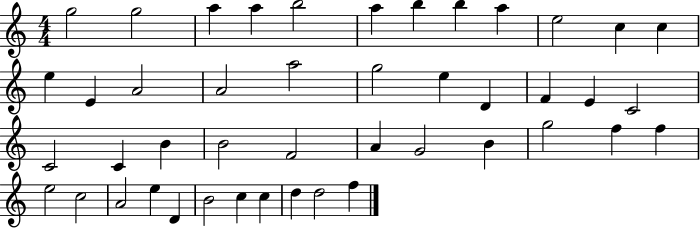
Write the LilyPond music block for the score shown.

{
  \clef treble
  \numericTimeSignature
  \time 4/4
  \key c \major
  g''2 g''2 | a''4 a''4 b''2 | a''4 b''4 b''4 a''4 | e''2 c''4 c''4 | \break e''4 e'4 a'2 | a'2 a''2 | g''2 e''4 d'4 | f'4 e'4 c'2 | \break c'2 c'4 b'4 | b'2 f'2 | a'4 g'2 b'4 | g''2 f''4 f''4 | \break e''2 c''2 | a'2 e''4 d'4 | b'2 c''4 c''4 | d''4 d''2 f''4 | \break \bar "|."
}